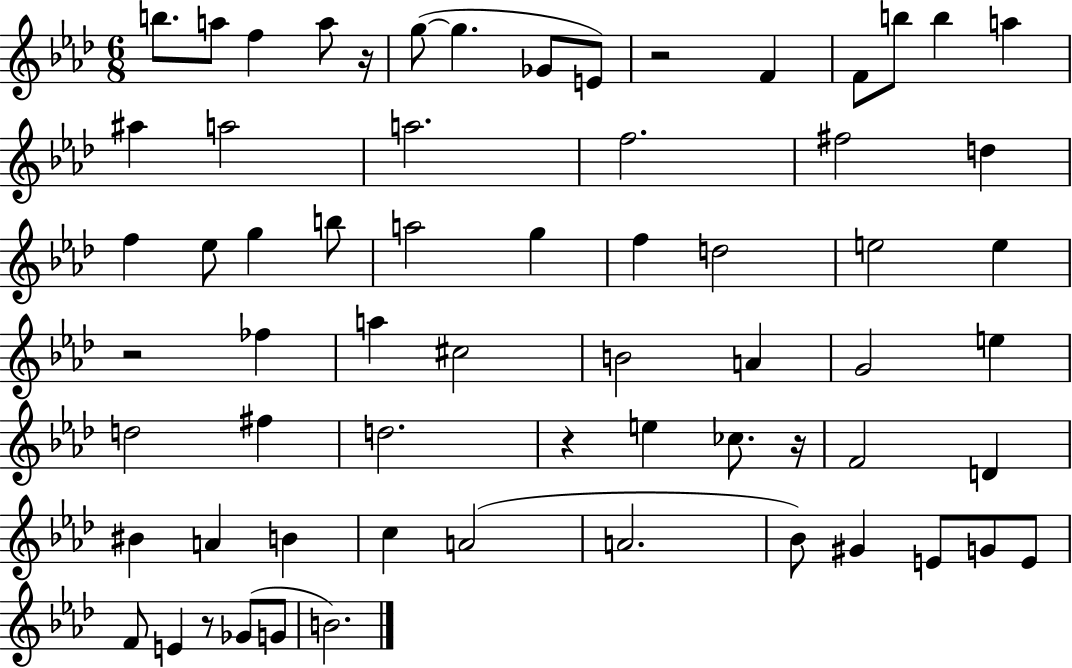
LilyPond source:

{
  \clef treble
  \numericTimeSignature
  \time 6/8
  \key aes \major
  b''8. a''8 f''4 a''8 r16 | g''8~( g''4. ges'8 e'8) | r2 f'4 | f'8 b''8 b''4 a''4 | \break ais''4 a''2 | a''2. | f''2. | fis''2 d''4 | \break f''4 ees''8 g''4 b''8 | a''2 g''4 | f''4 d''2 | e''2 e''4 | \break r2 fes''4 | a''4 cis''2 | b'2 a'4 | g'2 e''4 | \break d''2 fis''4 | d''2. | r4 e''4 ces''8. r16 | f'2 d'4 | \break bis'4 a'4 b'4 | c''4 a'2( | a'2. | bes'8) gis'4 e'8 g'8 e'8 | \break f'8 e'4 r8 ges'8( g'8 | b'2.) | \bar "|."
}